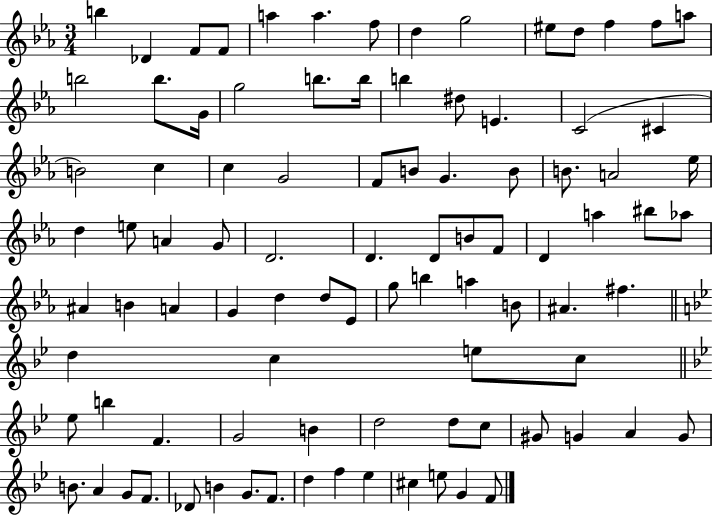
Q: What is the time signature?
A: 3/4